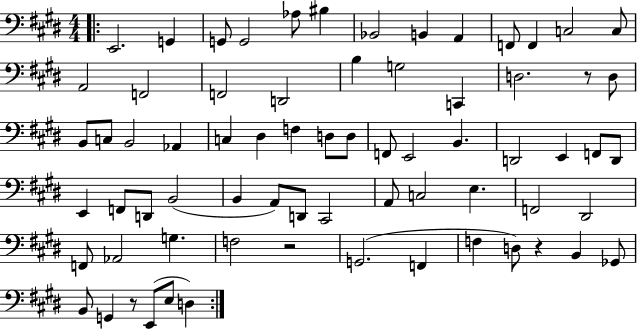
E2/h. G2/q G2/e G2/h Ab3/e B#3/q Bb2/h B2/q A2/q F2/e F2/q C3/h C3/e A2/h F2/h F2/h D2/h B3/q G3/h C2/q D3/h. R/e D3/e B2/e C3/e B2/h Ab2/q C3/q D#3/q F3/q D3/e D3/e F2/e E2/h B2/q. D2/h E2/q F2/e D2/e E2/q F2/e D2/e B2/h B2/q A2/e D2/e C#2/h A2/e C3/h E3/q. F2/h D#2/h F2/e Ab2/h G3/q. F3/h R/h G2/h. F2/q F3/q D3/e R/q B2/q Gb2/e B2/e G2/q R/e E2/e E3/e D3/q